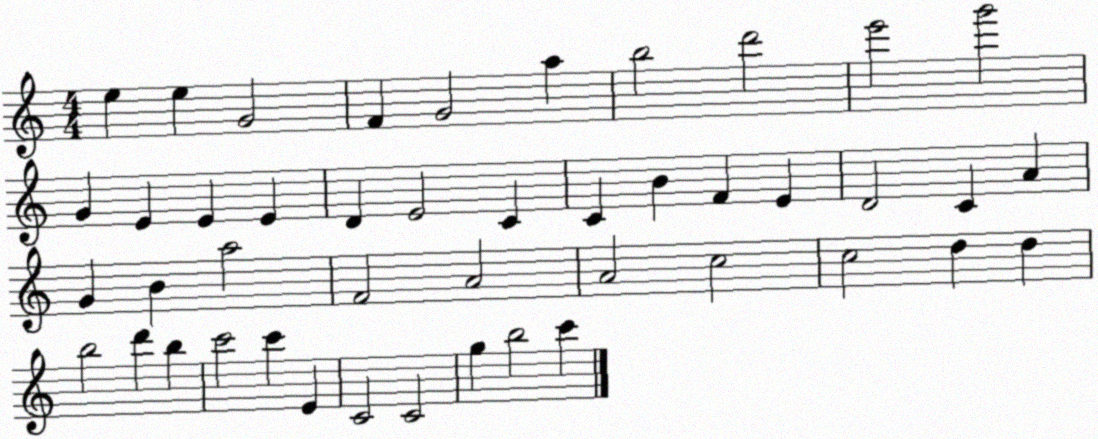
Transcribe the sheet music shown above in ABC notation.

X:1
T:
M:4/4
L:1/8
K:C
e2 e2 G4 | F2 G4 a2 | b4 d'4 | e'4 g'4 |
G2 E2 E2 E2 | D2 E4 C2 | C2 B2 F2 E2 | D4 C2 A2 |
G2 B2 a4 | F4 A4 | A4 c4 | c4 d2 d2 |
b4 d'2 b2 | c'4 c'2 E2 | C4 C4 | g2 b4 c'2 |]